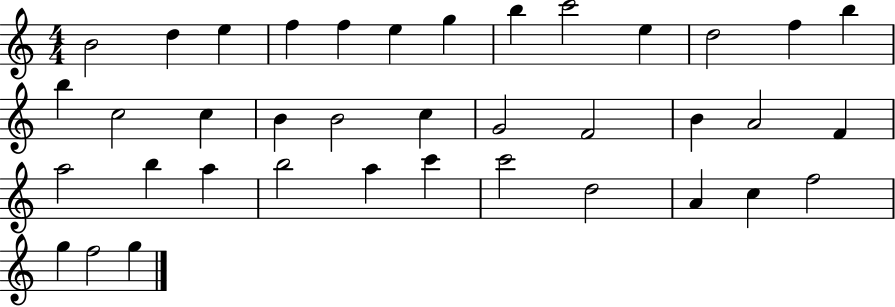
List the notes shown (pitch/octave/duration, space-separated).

B4/h D5/q E5/q F5/q F5/q E5/q G5/q B5/q C6/h E5/q D5/h F5/q B5/q B5/q C5/h C5/q B4/q B4/h C5/q G4/h F4/h B4/q A4/h F4/q A5/h B5/q A5/q B5/h A5/q C6/q C6/h D5/h A4/q C5/q F5/h G5/q F5/h G5/q